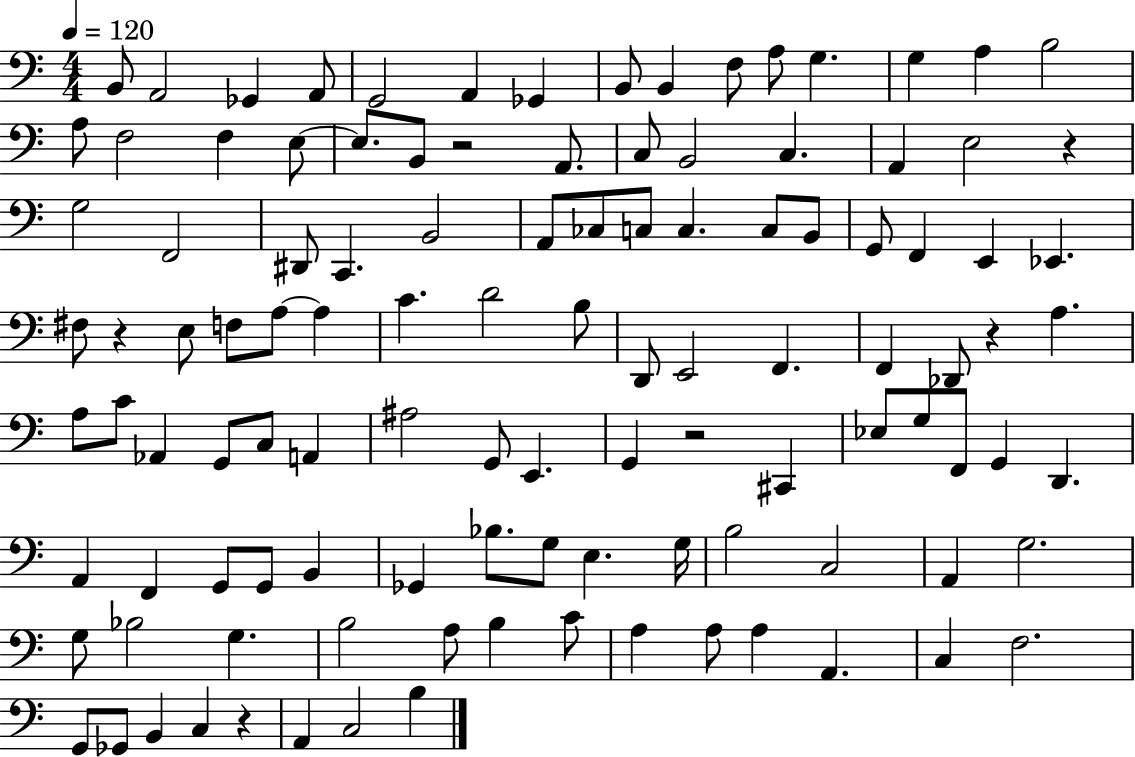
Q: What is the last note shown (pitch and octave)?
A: B3